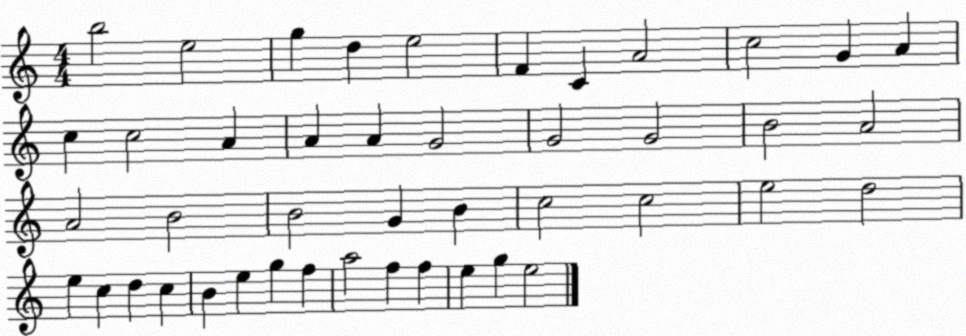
X:1
T:
M:4/4
L:1/8
K:C
b4 e4 | g2 d2 e4 | F2 C2 A4 | c4 G2 A2 |
c2 c4 A2 | A2 A2 G4 | G4 G4 | B4 A4 |
A4 B4 | B4 G2 B2 | c4 c4 | e4 d4 |
e2 c2 d2 c2 | B2 e2 g2 f2 | a4 f2 f2 | e2 g2 e4 |]